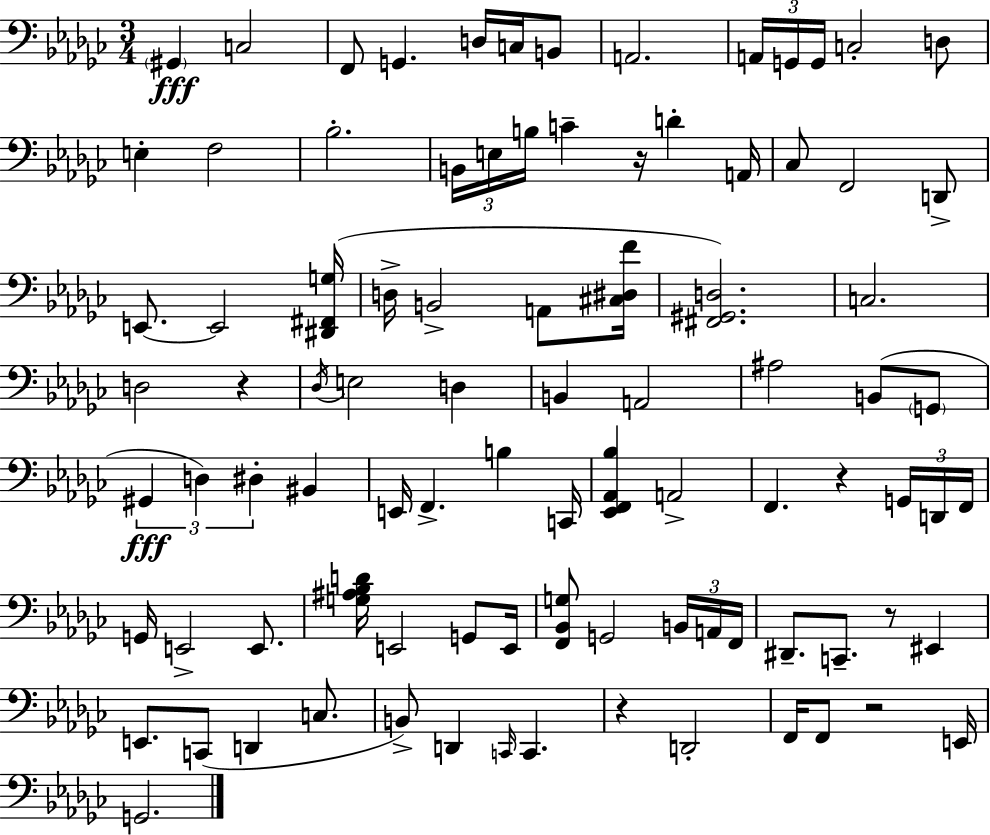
{
  \clef bass
  \numericTimeSignature
  \time 3/4
  \key ees \minor
  \parenthesize gis,4\fff c2 | f,8 g,4. d16 c16 b,8 | a,2. | \tuplet 3/2 { a,16 g,16 g,16 } c2-. d8 | \break e4-. f2 | bes2.-. | \tuplet 3/2 { b,16 e16 b16 } c'4-- r16 d'4-. a,16 | ces8 f,2 d,8-> | \break e,8.~ e,2 <dis, fis, g>16( | d16-> b,2-> a,8 <cis dis f'>16 | <fis, gis, d>2.) | c2. | \break d2 r4 | \acciaccatura { des16 } e2 d4 | b,4 a,2 | ais2 b,8( \parenthesize g,8 | \break \tuplet 3/2 { gis,4\fff d4) dis4-. } bis,4 | e,16 f,4.-> b4 c,16 | <ees, f, aes, bes>4 a,2-> | f,4. r4 \tuplet 3/2 { g,16 d,16 f,16 } | \break g,16 e,2-> e,8. | <g ais bes d'>16 e,2 g,8 e,16 | <f, bes, g>8 g,2 \tuplet 3/2 { b,16 a,16 f,16 } | dis,8.-- c,8.-- r8 eis,4 | \break e,8. c,8( d,4 c8. | b,8->) d,4 \grace { c,16 } c,4. | r4 d,2-. | f,16 f,8 r2 e,16 | \break g,2. | \bar "|."
}